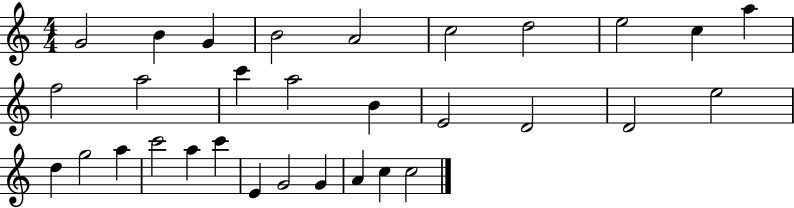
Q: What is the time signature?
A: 4/4